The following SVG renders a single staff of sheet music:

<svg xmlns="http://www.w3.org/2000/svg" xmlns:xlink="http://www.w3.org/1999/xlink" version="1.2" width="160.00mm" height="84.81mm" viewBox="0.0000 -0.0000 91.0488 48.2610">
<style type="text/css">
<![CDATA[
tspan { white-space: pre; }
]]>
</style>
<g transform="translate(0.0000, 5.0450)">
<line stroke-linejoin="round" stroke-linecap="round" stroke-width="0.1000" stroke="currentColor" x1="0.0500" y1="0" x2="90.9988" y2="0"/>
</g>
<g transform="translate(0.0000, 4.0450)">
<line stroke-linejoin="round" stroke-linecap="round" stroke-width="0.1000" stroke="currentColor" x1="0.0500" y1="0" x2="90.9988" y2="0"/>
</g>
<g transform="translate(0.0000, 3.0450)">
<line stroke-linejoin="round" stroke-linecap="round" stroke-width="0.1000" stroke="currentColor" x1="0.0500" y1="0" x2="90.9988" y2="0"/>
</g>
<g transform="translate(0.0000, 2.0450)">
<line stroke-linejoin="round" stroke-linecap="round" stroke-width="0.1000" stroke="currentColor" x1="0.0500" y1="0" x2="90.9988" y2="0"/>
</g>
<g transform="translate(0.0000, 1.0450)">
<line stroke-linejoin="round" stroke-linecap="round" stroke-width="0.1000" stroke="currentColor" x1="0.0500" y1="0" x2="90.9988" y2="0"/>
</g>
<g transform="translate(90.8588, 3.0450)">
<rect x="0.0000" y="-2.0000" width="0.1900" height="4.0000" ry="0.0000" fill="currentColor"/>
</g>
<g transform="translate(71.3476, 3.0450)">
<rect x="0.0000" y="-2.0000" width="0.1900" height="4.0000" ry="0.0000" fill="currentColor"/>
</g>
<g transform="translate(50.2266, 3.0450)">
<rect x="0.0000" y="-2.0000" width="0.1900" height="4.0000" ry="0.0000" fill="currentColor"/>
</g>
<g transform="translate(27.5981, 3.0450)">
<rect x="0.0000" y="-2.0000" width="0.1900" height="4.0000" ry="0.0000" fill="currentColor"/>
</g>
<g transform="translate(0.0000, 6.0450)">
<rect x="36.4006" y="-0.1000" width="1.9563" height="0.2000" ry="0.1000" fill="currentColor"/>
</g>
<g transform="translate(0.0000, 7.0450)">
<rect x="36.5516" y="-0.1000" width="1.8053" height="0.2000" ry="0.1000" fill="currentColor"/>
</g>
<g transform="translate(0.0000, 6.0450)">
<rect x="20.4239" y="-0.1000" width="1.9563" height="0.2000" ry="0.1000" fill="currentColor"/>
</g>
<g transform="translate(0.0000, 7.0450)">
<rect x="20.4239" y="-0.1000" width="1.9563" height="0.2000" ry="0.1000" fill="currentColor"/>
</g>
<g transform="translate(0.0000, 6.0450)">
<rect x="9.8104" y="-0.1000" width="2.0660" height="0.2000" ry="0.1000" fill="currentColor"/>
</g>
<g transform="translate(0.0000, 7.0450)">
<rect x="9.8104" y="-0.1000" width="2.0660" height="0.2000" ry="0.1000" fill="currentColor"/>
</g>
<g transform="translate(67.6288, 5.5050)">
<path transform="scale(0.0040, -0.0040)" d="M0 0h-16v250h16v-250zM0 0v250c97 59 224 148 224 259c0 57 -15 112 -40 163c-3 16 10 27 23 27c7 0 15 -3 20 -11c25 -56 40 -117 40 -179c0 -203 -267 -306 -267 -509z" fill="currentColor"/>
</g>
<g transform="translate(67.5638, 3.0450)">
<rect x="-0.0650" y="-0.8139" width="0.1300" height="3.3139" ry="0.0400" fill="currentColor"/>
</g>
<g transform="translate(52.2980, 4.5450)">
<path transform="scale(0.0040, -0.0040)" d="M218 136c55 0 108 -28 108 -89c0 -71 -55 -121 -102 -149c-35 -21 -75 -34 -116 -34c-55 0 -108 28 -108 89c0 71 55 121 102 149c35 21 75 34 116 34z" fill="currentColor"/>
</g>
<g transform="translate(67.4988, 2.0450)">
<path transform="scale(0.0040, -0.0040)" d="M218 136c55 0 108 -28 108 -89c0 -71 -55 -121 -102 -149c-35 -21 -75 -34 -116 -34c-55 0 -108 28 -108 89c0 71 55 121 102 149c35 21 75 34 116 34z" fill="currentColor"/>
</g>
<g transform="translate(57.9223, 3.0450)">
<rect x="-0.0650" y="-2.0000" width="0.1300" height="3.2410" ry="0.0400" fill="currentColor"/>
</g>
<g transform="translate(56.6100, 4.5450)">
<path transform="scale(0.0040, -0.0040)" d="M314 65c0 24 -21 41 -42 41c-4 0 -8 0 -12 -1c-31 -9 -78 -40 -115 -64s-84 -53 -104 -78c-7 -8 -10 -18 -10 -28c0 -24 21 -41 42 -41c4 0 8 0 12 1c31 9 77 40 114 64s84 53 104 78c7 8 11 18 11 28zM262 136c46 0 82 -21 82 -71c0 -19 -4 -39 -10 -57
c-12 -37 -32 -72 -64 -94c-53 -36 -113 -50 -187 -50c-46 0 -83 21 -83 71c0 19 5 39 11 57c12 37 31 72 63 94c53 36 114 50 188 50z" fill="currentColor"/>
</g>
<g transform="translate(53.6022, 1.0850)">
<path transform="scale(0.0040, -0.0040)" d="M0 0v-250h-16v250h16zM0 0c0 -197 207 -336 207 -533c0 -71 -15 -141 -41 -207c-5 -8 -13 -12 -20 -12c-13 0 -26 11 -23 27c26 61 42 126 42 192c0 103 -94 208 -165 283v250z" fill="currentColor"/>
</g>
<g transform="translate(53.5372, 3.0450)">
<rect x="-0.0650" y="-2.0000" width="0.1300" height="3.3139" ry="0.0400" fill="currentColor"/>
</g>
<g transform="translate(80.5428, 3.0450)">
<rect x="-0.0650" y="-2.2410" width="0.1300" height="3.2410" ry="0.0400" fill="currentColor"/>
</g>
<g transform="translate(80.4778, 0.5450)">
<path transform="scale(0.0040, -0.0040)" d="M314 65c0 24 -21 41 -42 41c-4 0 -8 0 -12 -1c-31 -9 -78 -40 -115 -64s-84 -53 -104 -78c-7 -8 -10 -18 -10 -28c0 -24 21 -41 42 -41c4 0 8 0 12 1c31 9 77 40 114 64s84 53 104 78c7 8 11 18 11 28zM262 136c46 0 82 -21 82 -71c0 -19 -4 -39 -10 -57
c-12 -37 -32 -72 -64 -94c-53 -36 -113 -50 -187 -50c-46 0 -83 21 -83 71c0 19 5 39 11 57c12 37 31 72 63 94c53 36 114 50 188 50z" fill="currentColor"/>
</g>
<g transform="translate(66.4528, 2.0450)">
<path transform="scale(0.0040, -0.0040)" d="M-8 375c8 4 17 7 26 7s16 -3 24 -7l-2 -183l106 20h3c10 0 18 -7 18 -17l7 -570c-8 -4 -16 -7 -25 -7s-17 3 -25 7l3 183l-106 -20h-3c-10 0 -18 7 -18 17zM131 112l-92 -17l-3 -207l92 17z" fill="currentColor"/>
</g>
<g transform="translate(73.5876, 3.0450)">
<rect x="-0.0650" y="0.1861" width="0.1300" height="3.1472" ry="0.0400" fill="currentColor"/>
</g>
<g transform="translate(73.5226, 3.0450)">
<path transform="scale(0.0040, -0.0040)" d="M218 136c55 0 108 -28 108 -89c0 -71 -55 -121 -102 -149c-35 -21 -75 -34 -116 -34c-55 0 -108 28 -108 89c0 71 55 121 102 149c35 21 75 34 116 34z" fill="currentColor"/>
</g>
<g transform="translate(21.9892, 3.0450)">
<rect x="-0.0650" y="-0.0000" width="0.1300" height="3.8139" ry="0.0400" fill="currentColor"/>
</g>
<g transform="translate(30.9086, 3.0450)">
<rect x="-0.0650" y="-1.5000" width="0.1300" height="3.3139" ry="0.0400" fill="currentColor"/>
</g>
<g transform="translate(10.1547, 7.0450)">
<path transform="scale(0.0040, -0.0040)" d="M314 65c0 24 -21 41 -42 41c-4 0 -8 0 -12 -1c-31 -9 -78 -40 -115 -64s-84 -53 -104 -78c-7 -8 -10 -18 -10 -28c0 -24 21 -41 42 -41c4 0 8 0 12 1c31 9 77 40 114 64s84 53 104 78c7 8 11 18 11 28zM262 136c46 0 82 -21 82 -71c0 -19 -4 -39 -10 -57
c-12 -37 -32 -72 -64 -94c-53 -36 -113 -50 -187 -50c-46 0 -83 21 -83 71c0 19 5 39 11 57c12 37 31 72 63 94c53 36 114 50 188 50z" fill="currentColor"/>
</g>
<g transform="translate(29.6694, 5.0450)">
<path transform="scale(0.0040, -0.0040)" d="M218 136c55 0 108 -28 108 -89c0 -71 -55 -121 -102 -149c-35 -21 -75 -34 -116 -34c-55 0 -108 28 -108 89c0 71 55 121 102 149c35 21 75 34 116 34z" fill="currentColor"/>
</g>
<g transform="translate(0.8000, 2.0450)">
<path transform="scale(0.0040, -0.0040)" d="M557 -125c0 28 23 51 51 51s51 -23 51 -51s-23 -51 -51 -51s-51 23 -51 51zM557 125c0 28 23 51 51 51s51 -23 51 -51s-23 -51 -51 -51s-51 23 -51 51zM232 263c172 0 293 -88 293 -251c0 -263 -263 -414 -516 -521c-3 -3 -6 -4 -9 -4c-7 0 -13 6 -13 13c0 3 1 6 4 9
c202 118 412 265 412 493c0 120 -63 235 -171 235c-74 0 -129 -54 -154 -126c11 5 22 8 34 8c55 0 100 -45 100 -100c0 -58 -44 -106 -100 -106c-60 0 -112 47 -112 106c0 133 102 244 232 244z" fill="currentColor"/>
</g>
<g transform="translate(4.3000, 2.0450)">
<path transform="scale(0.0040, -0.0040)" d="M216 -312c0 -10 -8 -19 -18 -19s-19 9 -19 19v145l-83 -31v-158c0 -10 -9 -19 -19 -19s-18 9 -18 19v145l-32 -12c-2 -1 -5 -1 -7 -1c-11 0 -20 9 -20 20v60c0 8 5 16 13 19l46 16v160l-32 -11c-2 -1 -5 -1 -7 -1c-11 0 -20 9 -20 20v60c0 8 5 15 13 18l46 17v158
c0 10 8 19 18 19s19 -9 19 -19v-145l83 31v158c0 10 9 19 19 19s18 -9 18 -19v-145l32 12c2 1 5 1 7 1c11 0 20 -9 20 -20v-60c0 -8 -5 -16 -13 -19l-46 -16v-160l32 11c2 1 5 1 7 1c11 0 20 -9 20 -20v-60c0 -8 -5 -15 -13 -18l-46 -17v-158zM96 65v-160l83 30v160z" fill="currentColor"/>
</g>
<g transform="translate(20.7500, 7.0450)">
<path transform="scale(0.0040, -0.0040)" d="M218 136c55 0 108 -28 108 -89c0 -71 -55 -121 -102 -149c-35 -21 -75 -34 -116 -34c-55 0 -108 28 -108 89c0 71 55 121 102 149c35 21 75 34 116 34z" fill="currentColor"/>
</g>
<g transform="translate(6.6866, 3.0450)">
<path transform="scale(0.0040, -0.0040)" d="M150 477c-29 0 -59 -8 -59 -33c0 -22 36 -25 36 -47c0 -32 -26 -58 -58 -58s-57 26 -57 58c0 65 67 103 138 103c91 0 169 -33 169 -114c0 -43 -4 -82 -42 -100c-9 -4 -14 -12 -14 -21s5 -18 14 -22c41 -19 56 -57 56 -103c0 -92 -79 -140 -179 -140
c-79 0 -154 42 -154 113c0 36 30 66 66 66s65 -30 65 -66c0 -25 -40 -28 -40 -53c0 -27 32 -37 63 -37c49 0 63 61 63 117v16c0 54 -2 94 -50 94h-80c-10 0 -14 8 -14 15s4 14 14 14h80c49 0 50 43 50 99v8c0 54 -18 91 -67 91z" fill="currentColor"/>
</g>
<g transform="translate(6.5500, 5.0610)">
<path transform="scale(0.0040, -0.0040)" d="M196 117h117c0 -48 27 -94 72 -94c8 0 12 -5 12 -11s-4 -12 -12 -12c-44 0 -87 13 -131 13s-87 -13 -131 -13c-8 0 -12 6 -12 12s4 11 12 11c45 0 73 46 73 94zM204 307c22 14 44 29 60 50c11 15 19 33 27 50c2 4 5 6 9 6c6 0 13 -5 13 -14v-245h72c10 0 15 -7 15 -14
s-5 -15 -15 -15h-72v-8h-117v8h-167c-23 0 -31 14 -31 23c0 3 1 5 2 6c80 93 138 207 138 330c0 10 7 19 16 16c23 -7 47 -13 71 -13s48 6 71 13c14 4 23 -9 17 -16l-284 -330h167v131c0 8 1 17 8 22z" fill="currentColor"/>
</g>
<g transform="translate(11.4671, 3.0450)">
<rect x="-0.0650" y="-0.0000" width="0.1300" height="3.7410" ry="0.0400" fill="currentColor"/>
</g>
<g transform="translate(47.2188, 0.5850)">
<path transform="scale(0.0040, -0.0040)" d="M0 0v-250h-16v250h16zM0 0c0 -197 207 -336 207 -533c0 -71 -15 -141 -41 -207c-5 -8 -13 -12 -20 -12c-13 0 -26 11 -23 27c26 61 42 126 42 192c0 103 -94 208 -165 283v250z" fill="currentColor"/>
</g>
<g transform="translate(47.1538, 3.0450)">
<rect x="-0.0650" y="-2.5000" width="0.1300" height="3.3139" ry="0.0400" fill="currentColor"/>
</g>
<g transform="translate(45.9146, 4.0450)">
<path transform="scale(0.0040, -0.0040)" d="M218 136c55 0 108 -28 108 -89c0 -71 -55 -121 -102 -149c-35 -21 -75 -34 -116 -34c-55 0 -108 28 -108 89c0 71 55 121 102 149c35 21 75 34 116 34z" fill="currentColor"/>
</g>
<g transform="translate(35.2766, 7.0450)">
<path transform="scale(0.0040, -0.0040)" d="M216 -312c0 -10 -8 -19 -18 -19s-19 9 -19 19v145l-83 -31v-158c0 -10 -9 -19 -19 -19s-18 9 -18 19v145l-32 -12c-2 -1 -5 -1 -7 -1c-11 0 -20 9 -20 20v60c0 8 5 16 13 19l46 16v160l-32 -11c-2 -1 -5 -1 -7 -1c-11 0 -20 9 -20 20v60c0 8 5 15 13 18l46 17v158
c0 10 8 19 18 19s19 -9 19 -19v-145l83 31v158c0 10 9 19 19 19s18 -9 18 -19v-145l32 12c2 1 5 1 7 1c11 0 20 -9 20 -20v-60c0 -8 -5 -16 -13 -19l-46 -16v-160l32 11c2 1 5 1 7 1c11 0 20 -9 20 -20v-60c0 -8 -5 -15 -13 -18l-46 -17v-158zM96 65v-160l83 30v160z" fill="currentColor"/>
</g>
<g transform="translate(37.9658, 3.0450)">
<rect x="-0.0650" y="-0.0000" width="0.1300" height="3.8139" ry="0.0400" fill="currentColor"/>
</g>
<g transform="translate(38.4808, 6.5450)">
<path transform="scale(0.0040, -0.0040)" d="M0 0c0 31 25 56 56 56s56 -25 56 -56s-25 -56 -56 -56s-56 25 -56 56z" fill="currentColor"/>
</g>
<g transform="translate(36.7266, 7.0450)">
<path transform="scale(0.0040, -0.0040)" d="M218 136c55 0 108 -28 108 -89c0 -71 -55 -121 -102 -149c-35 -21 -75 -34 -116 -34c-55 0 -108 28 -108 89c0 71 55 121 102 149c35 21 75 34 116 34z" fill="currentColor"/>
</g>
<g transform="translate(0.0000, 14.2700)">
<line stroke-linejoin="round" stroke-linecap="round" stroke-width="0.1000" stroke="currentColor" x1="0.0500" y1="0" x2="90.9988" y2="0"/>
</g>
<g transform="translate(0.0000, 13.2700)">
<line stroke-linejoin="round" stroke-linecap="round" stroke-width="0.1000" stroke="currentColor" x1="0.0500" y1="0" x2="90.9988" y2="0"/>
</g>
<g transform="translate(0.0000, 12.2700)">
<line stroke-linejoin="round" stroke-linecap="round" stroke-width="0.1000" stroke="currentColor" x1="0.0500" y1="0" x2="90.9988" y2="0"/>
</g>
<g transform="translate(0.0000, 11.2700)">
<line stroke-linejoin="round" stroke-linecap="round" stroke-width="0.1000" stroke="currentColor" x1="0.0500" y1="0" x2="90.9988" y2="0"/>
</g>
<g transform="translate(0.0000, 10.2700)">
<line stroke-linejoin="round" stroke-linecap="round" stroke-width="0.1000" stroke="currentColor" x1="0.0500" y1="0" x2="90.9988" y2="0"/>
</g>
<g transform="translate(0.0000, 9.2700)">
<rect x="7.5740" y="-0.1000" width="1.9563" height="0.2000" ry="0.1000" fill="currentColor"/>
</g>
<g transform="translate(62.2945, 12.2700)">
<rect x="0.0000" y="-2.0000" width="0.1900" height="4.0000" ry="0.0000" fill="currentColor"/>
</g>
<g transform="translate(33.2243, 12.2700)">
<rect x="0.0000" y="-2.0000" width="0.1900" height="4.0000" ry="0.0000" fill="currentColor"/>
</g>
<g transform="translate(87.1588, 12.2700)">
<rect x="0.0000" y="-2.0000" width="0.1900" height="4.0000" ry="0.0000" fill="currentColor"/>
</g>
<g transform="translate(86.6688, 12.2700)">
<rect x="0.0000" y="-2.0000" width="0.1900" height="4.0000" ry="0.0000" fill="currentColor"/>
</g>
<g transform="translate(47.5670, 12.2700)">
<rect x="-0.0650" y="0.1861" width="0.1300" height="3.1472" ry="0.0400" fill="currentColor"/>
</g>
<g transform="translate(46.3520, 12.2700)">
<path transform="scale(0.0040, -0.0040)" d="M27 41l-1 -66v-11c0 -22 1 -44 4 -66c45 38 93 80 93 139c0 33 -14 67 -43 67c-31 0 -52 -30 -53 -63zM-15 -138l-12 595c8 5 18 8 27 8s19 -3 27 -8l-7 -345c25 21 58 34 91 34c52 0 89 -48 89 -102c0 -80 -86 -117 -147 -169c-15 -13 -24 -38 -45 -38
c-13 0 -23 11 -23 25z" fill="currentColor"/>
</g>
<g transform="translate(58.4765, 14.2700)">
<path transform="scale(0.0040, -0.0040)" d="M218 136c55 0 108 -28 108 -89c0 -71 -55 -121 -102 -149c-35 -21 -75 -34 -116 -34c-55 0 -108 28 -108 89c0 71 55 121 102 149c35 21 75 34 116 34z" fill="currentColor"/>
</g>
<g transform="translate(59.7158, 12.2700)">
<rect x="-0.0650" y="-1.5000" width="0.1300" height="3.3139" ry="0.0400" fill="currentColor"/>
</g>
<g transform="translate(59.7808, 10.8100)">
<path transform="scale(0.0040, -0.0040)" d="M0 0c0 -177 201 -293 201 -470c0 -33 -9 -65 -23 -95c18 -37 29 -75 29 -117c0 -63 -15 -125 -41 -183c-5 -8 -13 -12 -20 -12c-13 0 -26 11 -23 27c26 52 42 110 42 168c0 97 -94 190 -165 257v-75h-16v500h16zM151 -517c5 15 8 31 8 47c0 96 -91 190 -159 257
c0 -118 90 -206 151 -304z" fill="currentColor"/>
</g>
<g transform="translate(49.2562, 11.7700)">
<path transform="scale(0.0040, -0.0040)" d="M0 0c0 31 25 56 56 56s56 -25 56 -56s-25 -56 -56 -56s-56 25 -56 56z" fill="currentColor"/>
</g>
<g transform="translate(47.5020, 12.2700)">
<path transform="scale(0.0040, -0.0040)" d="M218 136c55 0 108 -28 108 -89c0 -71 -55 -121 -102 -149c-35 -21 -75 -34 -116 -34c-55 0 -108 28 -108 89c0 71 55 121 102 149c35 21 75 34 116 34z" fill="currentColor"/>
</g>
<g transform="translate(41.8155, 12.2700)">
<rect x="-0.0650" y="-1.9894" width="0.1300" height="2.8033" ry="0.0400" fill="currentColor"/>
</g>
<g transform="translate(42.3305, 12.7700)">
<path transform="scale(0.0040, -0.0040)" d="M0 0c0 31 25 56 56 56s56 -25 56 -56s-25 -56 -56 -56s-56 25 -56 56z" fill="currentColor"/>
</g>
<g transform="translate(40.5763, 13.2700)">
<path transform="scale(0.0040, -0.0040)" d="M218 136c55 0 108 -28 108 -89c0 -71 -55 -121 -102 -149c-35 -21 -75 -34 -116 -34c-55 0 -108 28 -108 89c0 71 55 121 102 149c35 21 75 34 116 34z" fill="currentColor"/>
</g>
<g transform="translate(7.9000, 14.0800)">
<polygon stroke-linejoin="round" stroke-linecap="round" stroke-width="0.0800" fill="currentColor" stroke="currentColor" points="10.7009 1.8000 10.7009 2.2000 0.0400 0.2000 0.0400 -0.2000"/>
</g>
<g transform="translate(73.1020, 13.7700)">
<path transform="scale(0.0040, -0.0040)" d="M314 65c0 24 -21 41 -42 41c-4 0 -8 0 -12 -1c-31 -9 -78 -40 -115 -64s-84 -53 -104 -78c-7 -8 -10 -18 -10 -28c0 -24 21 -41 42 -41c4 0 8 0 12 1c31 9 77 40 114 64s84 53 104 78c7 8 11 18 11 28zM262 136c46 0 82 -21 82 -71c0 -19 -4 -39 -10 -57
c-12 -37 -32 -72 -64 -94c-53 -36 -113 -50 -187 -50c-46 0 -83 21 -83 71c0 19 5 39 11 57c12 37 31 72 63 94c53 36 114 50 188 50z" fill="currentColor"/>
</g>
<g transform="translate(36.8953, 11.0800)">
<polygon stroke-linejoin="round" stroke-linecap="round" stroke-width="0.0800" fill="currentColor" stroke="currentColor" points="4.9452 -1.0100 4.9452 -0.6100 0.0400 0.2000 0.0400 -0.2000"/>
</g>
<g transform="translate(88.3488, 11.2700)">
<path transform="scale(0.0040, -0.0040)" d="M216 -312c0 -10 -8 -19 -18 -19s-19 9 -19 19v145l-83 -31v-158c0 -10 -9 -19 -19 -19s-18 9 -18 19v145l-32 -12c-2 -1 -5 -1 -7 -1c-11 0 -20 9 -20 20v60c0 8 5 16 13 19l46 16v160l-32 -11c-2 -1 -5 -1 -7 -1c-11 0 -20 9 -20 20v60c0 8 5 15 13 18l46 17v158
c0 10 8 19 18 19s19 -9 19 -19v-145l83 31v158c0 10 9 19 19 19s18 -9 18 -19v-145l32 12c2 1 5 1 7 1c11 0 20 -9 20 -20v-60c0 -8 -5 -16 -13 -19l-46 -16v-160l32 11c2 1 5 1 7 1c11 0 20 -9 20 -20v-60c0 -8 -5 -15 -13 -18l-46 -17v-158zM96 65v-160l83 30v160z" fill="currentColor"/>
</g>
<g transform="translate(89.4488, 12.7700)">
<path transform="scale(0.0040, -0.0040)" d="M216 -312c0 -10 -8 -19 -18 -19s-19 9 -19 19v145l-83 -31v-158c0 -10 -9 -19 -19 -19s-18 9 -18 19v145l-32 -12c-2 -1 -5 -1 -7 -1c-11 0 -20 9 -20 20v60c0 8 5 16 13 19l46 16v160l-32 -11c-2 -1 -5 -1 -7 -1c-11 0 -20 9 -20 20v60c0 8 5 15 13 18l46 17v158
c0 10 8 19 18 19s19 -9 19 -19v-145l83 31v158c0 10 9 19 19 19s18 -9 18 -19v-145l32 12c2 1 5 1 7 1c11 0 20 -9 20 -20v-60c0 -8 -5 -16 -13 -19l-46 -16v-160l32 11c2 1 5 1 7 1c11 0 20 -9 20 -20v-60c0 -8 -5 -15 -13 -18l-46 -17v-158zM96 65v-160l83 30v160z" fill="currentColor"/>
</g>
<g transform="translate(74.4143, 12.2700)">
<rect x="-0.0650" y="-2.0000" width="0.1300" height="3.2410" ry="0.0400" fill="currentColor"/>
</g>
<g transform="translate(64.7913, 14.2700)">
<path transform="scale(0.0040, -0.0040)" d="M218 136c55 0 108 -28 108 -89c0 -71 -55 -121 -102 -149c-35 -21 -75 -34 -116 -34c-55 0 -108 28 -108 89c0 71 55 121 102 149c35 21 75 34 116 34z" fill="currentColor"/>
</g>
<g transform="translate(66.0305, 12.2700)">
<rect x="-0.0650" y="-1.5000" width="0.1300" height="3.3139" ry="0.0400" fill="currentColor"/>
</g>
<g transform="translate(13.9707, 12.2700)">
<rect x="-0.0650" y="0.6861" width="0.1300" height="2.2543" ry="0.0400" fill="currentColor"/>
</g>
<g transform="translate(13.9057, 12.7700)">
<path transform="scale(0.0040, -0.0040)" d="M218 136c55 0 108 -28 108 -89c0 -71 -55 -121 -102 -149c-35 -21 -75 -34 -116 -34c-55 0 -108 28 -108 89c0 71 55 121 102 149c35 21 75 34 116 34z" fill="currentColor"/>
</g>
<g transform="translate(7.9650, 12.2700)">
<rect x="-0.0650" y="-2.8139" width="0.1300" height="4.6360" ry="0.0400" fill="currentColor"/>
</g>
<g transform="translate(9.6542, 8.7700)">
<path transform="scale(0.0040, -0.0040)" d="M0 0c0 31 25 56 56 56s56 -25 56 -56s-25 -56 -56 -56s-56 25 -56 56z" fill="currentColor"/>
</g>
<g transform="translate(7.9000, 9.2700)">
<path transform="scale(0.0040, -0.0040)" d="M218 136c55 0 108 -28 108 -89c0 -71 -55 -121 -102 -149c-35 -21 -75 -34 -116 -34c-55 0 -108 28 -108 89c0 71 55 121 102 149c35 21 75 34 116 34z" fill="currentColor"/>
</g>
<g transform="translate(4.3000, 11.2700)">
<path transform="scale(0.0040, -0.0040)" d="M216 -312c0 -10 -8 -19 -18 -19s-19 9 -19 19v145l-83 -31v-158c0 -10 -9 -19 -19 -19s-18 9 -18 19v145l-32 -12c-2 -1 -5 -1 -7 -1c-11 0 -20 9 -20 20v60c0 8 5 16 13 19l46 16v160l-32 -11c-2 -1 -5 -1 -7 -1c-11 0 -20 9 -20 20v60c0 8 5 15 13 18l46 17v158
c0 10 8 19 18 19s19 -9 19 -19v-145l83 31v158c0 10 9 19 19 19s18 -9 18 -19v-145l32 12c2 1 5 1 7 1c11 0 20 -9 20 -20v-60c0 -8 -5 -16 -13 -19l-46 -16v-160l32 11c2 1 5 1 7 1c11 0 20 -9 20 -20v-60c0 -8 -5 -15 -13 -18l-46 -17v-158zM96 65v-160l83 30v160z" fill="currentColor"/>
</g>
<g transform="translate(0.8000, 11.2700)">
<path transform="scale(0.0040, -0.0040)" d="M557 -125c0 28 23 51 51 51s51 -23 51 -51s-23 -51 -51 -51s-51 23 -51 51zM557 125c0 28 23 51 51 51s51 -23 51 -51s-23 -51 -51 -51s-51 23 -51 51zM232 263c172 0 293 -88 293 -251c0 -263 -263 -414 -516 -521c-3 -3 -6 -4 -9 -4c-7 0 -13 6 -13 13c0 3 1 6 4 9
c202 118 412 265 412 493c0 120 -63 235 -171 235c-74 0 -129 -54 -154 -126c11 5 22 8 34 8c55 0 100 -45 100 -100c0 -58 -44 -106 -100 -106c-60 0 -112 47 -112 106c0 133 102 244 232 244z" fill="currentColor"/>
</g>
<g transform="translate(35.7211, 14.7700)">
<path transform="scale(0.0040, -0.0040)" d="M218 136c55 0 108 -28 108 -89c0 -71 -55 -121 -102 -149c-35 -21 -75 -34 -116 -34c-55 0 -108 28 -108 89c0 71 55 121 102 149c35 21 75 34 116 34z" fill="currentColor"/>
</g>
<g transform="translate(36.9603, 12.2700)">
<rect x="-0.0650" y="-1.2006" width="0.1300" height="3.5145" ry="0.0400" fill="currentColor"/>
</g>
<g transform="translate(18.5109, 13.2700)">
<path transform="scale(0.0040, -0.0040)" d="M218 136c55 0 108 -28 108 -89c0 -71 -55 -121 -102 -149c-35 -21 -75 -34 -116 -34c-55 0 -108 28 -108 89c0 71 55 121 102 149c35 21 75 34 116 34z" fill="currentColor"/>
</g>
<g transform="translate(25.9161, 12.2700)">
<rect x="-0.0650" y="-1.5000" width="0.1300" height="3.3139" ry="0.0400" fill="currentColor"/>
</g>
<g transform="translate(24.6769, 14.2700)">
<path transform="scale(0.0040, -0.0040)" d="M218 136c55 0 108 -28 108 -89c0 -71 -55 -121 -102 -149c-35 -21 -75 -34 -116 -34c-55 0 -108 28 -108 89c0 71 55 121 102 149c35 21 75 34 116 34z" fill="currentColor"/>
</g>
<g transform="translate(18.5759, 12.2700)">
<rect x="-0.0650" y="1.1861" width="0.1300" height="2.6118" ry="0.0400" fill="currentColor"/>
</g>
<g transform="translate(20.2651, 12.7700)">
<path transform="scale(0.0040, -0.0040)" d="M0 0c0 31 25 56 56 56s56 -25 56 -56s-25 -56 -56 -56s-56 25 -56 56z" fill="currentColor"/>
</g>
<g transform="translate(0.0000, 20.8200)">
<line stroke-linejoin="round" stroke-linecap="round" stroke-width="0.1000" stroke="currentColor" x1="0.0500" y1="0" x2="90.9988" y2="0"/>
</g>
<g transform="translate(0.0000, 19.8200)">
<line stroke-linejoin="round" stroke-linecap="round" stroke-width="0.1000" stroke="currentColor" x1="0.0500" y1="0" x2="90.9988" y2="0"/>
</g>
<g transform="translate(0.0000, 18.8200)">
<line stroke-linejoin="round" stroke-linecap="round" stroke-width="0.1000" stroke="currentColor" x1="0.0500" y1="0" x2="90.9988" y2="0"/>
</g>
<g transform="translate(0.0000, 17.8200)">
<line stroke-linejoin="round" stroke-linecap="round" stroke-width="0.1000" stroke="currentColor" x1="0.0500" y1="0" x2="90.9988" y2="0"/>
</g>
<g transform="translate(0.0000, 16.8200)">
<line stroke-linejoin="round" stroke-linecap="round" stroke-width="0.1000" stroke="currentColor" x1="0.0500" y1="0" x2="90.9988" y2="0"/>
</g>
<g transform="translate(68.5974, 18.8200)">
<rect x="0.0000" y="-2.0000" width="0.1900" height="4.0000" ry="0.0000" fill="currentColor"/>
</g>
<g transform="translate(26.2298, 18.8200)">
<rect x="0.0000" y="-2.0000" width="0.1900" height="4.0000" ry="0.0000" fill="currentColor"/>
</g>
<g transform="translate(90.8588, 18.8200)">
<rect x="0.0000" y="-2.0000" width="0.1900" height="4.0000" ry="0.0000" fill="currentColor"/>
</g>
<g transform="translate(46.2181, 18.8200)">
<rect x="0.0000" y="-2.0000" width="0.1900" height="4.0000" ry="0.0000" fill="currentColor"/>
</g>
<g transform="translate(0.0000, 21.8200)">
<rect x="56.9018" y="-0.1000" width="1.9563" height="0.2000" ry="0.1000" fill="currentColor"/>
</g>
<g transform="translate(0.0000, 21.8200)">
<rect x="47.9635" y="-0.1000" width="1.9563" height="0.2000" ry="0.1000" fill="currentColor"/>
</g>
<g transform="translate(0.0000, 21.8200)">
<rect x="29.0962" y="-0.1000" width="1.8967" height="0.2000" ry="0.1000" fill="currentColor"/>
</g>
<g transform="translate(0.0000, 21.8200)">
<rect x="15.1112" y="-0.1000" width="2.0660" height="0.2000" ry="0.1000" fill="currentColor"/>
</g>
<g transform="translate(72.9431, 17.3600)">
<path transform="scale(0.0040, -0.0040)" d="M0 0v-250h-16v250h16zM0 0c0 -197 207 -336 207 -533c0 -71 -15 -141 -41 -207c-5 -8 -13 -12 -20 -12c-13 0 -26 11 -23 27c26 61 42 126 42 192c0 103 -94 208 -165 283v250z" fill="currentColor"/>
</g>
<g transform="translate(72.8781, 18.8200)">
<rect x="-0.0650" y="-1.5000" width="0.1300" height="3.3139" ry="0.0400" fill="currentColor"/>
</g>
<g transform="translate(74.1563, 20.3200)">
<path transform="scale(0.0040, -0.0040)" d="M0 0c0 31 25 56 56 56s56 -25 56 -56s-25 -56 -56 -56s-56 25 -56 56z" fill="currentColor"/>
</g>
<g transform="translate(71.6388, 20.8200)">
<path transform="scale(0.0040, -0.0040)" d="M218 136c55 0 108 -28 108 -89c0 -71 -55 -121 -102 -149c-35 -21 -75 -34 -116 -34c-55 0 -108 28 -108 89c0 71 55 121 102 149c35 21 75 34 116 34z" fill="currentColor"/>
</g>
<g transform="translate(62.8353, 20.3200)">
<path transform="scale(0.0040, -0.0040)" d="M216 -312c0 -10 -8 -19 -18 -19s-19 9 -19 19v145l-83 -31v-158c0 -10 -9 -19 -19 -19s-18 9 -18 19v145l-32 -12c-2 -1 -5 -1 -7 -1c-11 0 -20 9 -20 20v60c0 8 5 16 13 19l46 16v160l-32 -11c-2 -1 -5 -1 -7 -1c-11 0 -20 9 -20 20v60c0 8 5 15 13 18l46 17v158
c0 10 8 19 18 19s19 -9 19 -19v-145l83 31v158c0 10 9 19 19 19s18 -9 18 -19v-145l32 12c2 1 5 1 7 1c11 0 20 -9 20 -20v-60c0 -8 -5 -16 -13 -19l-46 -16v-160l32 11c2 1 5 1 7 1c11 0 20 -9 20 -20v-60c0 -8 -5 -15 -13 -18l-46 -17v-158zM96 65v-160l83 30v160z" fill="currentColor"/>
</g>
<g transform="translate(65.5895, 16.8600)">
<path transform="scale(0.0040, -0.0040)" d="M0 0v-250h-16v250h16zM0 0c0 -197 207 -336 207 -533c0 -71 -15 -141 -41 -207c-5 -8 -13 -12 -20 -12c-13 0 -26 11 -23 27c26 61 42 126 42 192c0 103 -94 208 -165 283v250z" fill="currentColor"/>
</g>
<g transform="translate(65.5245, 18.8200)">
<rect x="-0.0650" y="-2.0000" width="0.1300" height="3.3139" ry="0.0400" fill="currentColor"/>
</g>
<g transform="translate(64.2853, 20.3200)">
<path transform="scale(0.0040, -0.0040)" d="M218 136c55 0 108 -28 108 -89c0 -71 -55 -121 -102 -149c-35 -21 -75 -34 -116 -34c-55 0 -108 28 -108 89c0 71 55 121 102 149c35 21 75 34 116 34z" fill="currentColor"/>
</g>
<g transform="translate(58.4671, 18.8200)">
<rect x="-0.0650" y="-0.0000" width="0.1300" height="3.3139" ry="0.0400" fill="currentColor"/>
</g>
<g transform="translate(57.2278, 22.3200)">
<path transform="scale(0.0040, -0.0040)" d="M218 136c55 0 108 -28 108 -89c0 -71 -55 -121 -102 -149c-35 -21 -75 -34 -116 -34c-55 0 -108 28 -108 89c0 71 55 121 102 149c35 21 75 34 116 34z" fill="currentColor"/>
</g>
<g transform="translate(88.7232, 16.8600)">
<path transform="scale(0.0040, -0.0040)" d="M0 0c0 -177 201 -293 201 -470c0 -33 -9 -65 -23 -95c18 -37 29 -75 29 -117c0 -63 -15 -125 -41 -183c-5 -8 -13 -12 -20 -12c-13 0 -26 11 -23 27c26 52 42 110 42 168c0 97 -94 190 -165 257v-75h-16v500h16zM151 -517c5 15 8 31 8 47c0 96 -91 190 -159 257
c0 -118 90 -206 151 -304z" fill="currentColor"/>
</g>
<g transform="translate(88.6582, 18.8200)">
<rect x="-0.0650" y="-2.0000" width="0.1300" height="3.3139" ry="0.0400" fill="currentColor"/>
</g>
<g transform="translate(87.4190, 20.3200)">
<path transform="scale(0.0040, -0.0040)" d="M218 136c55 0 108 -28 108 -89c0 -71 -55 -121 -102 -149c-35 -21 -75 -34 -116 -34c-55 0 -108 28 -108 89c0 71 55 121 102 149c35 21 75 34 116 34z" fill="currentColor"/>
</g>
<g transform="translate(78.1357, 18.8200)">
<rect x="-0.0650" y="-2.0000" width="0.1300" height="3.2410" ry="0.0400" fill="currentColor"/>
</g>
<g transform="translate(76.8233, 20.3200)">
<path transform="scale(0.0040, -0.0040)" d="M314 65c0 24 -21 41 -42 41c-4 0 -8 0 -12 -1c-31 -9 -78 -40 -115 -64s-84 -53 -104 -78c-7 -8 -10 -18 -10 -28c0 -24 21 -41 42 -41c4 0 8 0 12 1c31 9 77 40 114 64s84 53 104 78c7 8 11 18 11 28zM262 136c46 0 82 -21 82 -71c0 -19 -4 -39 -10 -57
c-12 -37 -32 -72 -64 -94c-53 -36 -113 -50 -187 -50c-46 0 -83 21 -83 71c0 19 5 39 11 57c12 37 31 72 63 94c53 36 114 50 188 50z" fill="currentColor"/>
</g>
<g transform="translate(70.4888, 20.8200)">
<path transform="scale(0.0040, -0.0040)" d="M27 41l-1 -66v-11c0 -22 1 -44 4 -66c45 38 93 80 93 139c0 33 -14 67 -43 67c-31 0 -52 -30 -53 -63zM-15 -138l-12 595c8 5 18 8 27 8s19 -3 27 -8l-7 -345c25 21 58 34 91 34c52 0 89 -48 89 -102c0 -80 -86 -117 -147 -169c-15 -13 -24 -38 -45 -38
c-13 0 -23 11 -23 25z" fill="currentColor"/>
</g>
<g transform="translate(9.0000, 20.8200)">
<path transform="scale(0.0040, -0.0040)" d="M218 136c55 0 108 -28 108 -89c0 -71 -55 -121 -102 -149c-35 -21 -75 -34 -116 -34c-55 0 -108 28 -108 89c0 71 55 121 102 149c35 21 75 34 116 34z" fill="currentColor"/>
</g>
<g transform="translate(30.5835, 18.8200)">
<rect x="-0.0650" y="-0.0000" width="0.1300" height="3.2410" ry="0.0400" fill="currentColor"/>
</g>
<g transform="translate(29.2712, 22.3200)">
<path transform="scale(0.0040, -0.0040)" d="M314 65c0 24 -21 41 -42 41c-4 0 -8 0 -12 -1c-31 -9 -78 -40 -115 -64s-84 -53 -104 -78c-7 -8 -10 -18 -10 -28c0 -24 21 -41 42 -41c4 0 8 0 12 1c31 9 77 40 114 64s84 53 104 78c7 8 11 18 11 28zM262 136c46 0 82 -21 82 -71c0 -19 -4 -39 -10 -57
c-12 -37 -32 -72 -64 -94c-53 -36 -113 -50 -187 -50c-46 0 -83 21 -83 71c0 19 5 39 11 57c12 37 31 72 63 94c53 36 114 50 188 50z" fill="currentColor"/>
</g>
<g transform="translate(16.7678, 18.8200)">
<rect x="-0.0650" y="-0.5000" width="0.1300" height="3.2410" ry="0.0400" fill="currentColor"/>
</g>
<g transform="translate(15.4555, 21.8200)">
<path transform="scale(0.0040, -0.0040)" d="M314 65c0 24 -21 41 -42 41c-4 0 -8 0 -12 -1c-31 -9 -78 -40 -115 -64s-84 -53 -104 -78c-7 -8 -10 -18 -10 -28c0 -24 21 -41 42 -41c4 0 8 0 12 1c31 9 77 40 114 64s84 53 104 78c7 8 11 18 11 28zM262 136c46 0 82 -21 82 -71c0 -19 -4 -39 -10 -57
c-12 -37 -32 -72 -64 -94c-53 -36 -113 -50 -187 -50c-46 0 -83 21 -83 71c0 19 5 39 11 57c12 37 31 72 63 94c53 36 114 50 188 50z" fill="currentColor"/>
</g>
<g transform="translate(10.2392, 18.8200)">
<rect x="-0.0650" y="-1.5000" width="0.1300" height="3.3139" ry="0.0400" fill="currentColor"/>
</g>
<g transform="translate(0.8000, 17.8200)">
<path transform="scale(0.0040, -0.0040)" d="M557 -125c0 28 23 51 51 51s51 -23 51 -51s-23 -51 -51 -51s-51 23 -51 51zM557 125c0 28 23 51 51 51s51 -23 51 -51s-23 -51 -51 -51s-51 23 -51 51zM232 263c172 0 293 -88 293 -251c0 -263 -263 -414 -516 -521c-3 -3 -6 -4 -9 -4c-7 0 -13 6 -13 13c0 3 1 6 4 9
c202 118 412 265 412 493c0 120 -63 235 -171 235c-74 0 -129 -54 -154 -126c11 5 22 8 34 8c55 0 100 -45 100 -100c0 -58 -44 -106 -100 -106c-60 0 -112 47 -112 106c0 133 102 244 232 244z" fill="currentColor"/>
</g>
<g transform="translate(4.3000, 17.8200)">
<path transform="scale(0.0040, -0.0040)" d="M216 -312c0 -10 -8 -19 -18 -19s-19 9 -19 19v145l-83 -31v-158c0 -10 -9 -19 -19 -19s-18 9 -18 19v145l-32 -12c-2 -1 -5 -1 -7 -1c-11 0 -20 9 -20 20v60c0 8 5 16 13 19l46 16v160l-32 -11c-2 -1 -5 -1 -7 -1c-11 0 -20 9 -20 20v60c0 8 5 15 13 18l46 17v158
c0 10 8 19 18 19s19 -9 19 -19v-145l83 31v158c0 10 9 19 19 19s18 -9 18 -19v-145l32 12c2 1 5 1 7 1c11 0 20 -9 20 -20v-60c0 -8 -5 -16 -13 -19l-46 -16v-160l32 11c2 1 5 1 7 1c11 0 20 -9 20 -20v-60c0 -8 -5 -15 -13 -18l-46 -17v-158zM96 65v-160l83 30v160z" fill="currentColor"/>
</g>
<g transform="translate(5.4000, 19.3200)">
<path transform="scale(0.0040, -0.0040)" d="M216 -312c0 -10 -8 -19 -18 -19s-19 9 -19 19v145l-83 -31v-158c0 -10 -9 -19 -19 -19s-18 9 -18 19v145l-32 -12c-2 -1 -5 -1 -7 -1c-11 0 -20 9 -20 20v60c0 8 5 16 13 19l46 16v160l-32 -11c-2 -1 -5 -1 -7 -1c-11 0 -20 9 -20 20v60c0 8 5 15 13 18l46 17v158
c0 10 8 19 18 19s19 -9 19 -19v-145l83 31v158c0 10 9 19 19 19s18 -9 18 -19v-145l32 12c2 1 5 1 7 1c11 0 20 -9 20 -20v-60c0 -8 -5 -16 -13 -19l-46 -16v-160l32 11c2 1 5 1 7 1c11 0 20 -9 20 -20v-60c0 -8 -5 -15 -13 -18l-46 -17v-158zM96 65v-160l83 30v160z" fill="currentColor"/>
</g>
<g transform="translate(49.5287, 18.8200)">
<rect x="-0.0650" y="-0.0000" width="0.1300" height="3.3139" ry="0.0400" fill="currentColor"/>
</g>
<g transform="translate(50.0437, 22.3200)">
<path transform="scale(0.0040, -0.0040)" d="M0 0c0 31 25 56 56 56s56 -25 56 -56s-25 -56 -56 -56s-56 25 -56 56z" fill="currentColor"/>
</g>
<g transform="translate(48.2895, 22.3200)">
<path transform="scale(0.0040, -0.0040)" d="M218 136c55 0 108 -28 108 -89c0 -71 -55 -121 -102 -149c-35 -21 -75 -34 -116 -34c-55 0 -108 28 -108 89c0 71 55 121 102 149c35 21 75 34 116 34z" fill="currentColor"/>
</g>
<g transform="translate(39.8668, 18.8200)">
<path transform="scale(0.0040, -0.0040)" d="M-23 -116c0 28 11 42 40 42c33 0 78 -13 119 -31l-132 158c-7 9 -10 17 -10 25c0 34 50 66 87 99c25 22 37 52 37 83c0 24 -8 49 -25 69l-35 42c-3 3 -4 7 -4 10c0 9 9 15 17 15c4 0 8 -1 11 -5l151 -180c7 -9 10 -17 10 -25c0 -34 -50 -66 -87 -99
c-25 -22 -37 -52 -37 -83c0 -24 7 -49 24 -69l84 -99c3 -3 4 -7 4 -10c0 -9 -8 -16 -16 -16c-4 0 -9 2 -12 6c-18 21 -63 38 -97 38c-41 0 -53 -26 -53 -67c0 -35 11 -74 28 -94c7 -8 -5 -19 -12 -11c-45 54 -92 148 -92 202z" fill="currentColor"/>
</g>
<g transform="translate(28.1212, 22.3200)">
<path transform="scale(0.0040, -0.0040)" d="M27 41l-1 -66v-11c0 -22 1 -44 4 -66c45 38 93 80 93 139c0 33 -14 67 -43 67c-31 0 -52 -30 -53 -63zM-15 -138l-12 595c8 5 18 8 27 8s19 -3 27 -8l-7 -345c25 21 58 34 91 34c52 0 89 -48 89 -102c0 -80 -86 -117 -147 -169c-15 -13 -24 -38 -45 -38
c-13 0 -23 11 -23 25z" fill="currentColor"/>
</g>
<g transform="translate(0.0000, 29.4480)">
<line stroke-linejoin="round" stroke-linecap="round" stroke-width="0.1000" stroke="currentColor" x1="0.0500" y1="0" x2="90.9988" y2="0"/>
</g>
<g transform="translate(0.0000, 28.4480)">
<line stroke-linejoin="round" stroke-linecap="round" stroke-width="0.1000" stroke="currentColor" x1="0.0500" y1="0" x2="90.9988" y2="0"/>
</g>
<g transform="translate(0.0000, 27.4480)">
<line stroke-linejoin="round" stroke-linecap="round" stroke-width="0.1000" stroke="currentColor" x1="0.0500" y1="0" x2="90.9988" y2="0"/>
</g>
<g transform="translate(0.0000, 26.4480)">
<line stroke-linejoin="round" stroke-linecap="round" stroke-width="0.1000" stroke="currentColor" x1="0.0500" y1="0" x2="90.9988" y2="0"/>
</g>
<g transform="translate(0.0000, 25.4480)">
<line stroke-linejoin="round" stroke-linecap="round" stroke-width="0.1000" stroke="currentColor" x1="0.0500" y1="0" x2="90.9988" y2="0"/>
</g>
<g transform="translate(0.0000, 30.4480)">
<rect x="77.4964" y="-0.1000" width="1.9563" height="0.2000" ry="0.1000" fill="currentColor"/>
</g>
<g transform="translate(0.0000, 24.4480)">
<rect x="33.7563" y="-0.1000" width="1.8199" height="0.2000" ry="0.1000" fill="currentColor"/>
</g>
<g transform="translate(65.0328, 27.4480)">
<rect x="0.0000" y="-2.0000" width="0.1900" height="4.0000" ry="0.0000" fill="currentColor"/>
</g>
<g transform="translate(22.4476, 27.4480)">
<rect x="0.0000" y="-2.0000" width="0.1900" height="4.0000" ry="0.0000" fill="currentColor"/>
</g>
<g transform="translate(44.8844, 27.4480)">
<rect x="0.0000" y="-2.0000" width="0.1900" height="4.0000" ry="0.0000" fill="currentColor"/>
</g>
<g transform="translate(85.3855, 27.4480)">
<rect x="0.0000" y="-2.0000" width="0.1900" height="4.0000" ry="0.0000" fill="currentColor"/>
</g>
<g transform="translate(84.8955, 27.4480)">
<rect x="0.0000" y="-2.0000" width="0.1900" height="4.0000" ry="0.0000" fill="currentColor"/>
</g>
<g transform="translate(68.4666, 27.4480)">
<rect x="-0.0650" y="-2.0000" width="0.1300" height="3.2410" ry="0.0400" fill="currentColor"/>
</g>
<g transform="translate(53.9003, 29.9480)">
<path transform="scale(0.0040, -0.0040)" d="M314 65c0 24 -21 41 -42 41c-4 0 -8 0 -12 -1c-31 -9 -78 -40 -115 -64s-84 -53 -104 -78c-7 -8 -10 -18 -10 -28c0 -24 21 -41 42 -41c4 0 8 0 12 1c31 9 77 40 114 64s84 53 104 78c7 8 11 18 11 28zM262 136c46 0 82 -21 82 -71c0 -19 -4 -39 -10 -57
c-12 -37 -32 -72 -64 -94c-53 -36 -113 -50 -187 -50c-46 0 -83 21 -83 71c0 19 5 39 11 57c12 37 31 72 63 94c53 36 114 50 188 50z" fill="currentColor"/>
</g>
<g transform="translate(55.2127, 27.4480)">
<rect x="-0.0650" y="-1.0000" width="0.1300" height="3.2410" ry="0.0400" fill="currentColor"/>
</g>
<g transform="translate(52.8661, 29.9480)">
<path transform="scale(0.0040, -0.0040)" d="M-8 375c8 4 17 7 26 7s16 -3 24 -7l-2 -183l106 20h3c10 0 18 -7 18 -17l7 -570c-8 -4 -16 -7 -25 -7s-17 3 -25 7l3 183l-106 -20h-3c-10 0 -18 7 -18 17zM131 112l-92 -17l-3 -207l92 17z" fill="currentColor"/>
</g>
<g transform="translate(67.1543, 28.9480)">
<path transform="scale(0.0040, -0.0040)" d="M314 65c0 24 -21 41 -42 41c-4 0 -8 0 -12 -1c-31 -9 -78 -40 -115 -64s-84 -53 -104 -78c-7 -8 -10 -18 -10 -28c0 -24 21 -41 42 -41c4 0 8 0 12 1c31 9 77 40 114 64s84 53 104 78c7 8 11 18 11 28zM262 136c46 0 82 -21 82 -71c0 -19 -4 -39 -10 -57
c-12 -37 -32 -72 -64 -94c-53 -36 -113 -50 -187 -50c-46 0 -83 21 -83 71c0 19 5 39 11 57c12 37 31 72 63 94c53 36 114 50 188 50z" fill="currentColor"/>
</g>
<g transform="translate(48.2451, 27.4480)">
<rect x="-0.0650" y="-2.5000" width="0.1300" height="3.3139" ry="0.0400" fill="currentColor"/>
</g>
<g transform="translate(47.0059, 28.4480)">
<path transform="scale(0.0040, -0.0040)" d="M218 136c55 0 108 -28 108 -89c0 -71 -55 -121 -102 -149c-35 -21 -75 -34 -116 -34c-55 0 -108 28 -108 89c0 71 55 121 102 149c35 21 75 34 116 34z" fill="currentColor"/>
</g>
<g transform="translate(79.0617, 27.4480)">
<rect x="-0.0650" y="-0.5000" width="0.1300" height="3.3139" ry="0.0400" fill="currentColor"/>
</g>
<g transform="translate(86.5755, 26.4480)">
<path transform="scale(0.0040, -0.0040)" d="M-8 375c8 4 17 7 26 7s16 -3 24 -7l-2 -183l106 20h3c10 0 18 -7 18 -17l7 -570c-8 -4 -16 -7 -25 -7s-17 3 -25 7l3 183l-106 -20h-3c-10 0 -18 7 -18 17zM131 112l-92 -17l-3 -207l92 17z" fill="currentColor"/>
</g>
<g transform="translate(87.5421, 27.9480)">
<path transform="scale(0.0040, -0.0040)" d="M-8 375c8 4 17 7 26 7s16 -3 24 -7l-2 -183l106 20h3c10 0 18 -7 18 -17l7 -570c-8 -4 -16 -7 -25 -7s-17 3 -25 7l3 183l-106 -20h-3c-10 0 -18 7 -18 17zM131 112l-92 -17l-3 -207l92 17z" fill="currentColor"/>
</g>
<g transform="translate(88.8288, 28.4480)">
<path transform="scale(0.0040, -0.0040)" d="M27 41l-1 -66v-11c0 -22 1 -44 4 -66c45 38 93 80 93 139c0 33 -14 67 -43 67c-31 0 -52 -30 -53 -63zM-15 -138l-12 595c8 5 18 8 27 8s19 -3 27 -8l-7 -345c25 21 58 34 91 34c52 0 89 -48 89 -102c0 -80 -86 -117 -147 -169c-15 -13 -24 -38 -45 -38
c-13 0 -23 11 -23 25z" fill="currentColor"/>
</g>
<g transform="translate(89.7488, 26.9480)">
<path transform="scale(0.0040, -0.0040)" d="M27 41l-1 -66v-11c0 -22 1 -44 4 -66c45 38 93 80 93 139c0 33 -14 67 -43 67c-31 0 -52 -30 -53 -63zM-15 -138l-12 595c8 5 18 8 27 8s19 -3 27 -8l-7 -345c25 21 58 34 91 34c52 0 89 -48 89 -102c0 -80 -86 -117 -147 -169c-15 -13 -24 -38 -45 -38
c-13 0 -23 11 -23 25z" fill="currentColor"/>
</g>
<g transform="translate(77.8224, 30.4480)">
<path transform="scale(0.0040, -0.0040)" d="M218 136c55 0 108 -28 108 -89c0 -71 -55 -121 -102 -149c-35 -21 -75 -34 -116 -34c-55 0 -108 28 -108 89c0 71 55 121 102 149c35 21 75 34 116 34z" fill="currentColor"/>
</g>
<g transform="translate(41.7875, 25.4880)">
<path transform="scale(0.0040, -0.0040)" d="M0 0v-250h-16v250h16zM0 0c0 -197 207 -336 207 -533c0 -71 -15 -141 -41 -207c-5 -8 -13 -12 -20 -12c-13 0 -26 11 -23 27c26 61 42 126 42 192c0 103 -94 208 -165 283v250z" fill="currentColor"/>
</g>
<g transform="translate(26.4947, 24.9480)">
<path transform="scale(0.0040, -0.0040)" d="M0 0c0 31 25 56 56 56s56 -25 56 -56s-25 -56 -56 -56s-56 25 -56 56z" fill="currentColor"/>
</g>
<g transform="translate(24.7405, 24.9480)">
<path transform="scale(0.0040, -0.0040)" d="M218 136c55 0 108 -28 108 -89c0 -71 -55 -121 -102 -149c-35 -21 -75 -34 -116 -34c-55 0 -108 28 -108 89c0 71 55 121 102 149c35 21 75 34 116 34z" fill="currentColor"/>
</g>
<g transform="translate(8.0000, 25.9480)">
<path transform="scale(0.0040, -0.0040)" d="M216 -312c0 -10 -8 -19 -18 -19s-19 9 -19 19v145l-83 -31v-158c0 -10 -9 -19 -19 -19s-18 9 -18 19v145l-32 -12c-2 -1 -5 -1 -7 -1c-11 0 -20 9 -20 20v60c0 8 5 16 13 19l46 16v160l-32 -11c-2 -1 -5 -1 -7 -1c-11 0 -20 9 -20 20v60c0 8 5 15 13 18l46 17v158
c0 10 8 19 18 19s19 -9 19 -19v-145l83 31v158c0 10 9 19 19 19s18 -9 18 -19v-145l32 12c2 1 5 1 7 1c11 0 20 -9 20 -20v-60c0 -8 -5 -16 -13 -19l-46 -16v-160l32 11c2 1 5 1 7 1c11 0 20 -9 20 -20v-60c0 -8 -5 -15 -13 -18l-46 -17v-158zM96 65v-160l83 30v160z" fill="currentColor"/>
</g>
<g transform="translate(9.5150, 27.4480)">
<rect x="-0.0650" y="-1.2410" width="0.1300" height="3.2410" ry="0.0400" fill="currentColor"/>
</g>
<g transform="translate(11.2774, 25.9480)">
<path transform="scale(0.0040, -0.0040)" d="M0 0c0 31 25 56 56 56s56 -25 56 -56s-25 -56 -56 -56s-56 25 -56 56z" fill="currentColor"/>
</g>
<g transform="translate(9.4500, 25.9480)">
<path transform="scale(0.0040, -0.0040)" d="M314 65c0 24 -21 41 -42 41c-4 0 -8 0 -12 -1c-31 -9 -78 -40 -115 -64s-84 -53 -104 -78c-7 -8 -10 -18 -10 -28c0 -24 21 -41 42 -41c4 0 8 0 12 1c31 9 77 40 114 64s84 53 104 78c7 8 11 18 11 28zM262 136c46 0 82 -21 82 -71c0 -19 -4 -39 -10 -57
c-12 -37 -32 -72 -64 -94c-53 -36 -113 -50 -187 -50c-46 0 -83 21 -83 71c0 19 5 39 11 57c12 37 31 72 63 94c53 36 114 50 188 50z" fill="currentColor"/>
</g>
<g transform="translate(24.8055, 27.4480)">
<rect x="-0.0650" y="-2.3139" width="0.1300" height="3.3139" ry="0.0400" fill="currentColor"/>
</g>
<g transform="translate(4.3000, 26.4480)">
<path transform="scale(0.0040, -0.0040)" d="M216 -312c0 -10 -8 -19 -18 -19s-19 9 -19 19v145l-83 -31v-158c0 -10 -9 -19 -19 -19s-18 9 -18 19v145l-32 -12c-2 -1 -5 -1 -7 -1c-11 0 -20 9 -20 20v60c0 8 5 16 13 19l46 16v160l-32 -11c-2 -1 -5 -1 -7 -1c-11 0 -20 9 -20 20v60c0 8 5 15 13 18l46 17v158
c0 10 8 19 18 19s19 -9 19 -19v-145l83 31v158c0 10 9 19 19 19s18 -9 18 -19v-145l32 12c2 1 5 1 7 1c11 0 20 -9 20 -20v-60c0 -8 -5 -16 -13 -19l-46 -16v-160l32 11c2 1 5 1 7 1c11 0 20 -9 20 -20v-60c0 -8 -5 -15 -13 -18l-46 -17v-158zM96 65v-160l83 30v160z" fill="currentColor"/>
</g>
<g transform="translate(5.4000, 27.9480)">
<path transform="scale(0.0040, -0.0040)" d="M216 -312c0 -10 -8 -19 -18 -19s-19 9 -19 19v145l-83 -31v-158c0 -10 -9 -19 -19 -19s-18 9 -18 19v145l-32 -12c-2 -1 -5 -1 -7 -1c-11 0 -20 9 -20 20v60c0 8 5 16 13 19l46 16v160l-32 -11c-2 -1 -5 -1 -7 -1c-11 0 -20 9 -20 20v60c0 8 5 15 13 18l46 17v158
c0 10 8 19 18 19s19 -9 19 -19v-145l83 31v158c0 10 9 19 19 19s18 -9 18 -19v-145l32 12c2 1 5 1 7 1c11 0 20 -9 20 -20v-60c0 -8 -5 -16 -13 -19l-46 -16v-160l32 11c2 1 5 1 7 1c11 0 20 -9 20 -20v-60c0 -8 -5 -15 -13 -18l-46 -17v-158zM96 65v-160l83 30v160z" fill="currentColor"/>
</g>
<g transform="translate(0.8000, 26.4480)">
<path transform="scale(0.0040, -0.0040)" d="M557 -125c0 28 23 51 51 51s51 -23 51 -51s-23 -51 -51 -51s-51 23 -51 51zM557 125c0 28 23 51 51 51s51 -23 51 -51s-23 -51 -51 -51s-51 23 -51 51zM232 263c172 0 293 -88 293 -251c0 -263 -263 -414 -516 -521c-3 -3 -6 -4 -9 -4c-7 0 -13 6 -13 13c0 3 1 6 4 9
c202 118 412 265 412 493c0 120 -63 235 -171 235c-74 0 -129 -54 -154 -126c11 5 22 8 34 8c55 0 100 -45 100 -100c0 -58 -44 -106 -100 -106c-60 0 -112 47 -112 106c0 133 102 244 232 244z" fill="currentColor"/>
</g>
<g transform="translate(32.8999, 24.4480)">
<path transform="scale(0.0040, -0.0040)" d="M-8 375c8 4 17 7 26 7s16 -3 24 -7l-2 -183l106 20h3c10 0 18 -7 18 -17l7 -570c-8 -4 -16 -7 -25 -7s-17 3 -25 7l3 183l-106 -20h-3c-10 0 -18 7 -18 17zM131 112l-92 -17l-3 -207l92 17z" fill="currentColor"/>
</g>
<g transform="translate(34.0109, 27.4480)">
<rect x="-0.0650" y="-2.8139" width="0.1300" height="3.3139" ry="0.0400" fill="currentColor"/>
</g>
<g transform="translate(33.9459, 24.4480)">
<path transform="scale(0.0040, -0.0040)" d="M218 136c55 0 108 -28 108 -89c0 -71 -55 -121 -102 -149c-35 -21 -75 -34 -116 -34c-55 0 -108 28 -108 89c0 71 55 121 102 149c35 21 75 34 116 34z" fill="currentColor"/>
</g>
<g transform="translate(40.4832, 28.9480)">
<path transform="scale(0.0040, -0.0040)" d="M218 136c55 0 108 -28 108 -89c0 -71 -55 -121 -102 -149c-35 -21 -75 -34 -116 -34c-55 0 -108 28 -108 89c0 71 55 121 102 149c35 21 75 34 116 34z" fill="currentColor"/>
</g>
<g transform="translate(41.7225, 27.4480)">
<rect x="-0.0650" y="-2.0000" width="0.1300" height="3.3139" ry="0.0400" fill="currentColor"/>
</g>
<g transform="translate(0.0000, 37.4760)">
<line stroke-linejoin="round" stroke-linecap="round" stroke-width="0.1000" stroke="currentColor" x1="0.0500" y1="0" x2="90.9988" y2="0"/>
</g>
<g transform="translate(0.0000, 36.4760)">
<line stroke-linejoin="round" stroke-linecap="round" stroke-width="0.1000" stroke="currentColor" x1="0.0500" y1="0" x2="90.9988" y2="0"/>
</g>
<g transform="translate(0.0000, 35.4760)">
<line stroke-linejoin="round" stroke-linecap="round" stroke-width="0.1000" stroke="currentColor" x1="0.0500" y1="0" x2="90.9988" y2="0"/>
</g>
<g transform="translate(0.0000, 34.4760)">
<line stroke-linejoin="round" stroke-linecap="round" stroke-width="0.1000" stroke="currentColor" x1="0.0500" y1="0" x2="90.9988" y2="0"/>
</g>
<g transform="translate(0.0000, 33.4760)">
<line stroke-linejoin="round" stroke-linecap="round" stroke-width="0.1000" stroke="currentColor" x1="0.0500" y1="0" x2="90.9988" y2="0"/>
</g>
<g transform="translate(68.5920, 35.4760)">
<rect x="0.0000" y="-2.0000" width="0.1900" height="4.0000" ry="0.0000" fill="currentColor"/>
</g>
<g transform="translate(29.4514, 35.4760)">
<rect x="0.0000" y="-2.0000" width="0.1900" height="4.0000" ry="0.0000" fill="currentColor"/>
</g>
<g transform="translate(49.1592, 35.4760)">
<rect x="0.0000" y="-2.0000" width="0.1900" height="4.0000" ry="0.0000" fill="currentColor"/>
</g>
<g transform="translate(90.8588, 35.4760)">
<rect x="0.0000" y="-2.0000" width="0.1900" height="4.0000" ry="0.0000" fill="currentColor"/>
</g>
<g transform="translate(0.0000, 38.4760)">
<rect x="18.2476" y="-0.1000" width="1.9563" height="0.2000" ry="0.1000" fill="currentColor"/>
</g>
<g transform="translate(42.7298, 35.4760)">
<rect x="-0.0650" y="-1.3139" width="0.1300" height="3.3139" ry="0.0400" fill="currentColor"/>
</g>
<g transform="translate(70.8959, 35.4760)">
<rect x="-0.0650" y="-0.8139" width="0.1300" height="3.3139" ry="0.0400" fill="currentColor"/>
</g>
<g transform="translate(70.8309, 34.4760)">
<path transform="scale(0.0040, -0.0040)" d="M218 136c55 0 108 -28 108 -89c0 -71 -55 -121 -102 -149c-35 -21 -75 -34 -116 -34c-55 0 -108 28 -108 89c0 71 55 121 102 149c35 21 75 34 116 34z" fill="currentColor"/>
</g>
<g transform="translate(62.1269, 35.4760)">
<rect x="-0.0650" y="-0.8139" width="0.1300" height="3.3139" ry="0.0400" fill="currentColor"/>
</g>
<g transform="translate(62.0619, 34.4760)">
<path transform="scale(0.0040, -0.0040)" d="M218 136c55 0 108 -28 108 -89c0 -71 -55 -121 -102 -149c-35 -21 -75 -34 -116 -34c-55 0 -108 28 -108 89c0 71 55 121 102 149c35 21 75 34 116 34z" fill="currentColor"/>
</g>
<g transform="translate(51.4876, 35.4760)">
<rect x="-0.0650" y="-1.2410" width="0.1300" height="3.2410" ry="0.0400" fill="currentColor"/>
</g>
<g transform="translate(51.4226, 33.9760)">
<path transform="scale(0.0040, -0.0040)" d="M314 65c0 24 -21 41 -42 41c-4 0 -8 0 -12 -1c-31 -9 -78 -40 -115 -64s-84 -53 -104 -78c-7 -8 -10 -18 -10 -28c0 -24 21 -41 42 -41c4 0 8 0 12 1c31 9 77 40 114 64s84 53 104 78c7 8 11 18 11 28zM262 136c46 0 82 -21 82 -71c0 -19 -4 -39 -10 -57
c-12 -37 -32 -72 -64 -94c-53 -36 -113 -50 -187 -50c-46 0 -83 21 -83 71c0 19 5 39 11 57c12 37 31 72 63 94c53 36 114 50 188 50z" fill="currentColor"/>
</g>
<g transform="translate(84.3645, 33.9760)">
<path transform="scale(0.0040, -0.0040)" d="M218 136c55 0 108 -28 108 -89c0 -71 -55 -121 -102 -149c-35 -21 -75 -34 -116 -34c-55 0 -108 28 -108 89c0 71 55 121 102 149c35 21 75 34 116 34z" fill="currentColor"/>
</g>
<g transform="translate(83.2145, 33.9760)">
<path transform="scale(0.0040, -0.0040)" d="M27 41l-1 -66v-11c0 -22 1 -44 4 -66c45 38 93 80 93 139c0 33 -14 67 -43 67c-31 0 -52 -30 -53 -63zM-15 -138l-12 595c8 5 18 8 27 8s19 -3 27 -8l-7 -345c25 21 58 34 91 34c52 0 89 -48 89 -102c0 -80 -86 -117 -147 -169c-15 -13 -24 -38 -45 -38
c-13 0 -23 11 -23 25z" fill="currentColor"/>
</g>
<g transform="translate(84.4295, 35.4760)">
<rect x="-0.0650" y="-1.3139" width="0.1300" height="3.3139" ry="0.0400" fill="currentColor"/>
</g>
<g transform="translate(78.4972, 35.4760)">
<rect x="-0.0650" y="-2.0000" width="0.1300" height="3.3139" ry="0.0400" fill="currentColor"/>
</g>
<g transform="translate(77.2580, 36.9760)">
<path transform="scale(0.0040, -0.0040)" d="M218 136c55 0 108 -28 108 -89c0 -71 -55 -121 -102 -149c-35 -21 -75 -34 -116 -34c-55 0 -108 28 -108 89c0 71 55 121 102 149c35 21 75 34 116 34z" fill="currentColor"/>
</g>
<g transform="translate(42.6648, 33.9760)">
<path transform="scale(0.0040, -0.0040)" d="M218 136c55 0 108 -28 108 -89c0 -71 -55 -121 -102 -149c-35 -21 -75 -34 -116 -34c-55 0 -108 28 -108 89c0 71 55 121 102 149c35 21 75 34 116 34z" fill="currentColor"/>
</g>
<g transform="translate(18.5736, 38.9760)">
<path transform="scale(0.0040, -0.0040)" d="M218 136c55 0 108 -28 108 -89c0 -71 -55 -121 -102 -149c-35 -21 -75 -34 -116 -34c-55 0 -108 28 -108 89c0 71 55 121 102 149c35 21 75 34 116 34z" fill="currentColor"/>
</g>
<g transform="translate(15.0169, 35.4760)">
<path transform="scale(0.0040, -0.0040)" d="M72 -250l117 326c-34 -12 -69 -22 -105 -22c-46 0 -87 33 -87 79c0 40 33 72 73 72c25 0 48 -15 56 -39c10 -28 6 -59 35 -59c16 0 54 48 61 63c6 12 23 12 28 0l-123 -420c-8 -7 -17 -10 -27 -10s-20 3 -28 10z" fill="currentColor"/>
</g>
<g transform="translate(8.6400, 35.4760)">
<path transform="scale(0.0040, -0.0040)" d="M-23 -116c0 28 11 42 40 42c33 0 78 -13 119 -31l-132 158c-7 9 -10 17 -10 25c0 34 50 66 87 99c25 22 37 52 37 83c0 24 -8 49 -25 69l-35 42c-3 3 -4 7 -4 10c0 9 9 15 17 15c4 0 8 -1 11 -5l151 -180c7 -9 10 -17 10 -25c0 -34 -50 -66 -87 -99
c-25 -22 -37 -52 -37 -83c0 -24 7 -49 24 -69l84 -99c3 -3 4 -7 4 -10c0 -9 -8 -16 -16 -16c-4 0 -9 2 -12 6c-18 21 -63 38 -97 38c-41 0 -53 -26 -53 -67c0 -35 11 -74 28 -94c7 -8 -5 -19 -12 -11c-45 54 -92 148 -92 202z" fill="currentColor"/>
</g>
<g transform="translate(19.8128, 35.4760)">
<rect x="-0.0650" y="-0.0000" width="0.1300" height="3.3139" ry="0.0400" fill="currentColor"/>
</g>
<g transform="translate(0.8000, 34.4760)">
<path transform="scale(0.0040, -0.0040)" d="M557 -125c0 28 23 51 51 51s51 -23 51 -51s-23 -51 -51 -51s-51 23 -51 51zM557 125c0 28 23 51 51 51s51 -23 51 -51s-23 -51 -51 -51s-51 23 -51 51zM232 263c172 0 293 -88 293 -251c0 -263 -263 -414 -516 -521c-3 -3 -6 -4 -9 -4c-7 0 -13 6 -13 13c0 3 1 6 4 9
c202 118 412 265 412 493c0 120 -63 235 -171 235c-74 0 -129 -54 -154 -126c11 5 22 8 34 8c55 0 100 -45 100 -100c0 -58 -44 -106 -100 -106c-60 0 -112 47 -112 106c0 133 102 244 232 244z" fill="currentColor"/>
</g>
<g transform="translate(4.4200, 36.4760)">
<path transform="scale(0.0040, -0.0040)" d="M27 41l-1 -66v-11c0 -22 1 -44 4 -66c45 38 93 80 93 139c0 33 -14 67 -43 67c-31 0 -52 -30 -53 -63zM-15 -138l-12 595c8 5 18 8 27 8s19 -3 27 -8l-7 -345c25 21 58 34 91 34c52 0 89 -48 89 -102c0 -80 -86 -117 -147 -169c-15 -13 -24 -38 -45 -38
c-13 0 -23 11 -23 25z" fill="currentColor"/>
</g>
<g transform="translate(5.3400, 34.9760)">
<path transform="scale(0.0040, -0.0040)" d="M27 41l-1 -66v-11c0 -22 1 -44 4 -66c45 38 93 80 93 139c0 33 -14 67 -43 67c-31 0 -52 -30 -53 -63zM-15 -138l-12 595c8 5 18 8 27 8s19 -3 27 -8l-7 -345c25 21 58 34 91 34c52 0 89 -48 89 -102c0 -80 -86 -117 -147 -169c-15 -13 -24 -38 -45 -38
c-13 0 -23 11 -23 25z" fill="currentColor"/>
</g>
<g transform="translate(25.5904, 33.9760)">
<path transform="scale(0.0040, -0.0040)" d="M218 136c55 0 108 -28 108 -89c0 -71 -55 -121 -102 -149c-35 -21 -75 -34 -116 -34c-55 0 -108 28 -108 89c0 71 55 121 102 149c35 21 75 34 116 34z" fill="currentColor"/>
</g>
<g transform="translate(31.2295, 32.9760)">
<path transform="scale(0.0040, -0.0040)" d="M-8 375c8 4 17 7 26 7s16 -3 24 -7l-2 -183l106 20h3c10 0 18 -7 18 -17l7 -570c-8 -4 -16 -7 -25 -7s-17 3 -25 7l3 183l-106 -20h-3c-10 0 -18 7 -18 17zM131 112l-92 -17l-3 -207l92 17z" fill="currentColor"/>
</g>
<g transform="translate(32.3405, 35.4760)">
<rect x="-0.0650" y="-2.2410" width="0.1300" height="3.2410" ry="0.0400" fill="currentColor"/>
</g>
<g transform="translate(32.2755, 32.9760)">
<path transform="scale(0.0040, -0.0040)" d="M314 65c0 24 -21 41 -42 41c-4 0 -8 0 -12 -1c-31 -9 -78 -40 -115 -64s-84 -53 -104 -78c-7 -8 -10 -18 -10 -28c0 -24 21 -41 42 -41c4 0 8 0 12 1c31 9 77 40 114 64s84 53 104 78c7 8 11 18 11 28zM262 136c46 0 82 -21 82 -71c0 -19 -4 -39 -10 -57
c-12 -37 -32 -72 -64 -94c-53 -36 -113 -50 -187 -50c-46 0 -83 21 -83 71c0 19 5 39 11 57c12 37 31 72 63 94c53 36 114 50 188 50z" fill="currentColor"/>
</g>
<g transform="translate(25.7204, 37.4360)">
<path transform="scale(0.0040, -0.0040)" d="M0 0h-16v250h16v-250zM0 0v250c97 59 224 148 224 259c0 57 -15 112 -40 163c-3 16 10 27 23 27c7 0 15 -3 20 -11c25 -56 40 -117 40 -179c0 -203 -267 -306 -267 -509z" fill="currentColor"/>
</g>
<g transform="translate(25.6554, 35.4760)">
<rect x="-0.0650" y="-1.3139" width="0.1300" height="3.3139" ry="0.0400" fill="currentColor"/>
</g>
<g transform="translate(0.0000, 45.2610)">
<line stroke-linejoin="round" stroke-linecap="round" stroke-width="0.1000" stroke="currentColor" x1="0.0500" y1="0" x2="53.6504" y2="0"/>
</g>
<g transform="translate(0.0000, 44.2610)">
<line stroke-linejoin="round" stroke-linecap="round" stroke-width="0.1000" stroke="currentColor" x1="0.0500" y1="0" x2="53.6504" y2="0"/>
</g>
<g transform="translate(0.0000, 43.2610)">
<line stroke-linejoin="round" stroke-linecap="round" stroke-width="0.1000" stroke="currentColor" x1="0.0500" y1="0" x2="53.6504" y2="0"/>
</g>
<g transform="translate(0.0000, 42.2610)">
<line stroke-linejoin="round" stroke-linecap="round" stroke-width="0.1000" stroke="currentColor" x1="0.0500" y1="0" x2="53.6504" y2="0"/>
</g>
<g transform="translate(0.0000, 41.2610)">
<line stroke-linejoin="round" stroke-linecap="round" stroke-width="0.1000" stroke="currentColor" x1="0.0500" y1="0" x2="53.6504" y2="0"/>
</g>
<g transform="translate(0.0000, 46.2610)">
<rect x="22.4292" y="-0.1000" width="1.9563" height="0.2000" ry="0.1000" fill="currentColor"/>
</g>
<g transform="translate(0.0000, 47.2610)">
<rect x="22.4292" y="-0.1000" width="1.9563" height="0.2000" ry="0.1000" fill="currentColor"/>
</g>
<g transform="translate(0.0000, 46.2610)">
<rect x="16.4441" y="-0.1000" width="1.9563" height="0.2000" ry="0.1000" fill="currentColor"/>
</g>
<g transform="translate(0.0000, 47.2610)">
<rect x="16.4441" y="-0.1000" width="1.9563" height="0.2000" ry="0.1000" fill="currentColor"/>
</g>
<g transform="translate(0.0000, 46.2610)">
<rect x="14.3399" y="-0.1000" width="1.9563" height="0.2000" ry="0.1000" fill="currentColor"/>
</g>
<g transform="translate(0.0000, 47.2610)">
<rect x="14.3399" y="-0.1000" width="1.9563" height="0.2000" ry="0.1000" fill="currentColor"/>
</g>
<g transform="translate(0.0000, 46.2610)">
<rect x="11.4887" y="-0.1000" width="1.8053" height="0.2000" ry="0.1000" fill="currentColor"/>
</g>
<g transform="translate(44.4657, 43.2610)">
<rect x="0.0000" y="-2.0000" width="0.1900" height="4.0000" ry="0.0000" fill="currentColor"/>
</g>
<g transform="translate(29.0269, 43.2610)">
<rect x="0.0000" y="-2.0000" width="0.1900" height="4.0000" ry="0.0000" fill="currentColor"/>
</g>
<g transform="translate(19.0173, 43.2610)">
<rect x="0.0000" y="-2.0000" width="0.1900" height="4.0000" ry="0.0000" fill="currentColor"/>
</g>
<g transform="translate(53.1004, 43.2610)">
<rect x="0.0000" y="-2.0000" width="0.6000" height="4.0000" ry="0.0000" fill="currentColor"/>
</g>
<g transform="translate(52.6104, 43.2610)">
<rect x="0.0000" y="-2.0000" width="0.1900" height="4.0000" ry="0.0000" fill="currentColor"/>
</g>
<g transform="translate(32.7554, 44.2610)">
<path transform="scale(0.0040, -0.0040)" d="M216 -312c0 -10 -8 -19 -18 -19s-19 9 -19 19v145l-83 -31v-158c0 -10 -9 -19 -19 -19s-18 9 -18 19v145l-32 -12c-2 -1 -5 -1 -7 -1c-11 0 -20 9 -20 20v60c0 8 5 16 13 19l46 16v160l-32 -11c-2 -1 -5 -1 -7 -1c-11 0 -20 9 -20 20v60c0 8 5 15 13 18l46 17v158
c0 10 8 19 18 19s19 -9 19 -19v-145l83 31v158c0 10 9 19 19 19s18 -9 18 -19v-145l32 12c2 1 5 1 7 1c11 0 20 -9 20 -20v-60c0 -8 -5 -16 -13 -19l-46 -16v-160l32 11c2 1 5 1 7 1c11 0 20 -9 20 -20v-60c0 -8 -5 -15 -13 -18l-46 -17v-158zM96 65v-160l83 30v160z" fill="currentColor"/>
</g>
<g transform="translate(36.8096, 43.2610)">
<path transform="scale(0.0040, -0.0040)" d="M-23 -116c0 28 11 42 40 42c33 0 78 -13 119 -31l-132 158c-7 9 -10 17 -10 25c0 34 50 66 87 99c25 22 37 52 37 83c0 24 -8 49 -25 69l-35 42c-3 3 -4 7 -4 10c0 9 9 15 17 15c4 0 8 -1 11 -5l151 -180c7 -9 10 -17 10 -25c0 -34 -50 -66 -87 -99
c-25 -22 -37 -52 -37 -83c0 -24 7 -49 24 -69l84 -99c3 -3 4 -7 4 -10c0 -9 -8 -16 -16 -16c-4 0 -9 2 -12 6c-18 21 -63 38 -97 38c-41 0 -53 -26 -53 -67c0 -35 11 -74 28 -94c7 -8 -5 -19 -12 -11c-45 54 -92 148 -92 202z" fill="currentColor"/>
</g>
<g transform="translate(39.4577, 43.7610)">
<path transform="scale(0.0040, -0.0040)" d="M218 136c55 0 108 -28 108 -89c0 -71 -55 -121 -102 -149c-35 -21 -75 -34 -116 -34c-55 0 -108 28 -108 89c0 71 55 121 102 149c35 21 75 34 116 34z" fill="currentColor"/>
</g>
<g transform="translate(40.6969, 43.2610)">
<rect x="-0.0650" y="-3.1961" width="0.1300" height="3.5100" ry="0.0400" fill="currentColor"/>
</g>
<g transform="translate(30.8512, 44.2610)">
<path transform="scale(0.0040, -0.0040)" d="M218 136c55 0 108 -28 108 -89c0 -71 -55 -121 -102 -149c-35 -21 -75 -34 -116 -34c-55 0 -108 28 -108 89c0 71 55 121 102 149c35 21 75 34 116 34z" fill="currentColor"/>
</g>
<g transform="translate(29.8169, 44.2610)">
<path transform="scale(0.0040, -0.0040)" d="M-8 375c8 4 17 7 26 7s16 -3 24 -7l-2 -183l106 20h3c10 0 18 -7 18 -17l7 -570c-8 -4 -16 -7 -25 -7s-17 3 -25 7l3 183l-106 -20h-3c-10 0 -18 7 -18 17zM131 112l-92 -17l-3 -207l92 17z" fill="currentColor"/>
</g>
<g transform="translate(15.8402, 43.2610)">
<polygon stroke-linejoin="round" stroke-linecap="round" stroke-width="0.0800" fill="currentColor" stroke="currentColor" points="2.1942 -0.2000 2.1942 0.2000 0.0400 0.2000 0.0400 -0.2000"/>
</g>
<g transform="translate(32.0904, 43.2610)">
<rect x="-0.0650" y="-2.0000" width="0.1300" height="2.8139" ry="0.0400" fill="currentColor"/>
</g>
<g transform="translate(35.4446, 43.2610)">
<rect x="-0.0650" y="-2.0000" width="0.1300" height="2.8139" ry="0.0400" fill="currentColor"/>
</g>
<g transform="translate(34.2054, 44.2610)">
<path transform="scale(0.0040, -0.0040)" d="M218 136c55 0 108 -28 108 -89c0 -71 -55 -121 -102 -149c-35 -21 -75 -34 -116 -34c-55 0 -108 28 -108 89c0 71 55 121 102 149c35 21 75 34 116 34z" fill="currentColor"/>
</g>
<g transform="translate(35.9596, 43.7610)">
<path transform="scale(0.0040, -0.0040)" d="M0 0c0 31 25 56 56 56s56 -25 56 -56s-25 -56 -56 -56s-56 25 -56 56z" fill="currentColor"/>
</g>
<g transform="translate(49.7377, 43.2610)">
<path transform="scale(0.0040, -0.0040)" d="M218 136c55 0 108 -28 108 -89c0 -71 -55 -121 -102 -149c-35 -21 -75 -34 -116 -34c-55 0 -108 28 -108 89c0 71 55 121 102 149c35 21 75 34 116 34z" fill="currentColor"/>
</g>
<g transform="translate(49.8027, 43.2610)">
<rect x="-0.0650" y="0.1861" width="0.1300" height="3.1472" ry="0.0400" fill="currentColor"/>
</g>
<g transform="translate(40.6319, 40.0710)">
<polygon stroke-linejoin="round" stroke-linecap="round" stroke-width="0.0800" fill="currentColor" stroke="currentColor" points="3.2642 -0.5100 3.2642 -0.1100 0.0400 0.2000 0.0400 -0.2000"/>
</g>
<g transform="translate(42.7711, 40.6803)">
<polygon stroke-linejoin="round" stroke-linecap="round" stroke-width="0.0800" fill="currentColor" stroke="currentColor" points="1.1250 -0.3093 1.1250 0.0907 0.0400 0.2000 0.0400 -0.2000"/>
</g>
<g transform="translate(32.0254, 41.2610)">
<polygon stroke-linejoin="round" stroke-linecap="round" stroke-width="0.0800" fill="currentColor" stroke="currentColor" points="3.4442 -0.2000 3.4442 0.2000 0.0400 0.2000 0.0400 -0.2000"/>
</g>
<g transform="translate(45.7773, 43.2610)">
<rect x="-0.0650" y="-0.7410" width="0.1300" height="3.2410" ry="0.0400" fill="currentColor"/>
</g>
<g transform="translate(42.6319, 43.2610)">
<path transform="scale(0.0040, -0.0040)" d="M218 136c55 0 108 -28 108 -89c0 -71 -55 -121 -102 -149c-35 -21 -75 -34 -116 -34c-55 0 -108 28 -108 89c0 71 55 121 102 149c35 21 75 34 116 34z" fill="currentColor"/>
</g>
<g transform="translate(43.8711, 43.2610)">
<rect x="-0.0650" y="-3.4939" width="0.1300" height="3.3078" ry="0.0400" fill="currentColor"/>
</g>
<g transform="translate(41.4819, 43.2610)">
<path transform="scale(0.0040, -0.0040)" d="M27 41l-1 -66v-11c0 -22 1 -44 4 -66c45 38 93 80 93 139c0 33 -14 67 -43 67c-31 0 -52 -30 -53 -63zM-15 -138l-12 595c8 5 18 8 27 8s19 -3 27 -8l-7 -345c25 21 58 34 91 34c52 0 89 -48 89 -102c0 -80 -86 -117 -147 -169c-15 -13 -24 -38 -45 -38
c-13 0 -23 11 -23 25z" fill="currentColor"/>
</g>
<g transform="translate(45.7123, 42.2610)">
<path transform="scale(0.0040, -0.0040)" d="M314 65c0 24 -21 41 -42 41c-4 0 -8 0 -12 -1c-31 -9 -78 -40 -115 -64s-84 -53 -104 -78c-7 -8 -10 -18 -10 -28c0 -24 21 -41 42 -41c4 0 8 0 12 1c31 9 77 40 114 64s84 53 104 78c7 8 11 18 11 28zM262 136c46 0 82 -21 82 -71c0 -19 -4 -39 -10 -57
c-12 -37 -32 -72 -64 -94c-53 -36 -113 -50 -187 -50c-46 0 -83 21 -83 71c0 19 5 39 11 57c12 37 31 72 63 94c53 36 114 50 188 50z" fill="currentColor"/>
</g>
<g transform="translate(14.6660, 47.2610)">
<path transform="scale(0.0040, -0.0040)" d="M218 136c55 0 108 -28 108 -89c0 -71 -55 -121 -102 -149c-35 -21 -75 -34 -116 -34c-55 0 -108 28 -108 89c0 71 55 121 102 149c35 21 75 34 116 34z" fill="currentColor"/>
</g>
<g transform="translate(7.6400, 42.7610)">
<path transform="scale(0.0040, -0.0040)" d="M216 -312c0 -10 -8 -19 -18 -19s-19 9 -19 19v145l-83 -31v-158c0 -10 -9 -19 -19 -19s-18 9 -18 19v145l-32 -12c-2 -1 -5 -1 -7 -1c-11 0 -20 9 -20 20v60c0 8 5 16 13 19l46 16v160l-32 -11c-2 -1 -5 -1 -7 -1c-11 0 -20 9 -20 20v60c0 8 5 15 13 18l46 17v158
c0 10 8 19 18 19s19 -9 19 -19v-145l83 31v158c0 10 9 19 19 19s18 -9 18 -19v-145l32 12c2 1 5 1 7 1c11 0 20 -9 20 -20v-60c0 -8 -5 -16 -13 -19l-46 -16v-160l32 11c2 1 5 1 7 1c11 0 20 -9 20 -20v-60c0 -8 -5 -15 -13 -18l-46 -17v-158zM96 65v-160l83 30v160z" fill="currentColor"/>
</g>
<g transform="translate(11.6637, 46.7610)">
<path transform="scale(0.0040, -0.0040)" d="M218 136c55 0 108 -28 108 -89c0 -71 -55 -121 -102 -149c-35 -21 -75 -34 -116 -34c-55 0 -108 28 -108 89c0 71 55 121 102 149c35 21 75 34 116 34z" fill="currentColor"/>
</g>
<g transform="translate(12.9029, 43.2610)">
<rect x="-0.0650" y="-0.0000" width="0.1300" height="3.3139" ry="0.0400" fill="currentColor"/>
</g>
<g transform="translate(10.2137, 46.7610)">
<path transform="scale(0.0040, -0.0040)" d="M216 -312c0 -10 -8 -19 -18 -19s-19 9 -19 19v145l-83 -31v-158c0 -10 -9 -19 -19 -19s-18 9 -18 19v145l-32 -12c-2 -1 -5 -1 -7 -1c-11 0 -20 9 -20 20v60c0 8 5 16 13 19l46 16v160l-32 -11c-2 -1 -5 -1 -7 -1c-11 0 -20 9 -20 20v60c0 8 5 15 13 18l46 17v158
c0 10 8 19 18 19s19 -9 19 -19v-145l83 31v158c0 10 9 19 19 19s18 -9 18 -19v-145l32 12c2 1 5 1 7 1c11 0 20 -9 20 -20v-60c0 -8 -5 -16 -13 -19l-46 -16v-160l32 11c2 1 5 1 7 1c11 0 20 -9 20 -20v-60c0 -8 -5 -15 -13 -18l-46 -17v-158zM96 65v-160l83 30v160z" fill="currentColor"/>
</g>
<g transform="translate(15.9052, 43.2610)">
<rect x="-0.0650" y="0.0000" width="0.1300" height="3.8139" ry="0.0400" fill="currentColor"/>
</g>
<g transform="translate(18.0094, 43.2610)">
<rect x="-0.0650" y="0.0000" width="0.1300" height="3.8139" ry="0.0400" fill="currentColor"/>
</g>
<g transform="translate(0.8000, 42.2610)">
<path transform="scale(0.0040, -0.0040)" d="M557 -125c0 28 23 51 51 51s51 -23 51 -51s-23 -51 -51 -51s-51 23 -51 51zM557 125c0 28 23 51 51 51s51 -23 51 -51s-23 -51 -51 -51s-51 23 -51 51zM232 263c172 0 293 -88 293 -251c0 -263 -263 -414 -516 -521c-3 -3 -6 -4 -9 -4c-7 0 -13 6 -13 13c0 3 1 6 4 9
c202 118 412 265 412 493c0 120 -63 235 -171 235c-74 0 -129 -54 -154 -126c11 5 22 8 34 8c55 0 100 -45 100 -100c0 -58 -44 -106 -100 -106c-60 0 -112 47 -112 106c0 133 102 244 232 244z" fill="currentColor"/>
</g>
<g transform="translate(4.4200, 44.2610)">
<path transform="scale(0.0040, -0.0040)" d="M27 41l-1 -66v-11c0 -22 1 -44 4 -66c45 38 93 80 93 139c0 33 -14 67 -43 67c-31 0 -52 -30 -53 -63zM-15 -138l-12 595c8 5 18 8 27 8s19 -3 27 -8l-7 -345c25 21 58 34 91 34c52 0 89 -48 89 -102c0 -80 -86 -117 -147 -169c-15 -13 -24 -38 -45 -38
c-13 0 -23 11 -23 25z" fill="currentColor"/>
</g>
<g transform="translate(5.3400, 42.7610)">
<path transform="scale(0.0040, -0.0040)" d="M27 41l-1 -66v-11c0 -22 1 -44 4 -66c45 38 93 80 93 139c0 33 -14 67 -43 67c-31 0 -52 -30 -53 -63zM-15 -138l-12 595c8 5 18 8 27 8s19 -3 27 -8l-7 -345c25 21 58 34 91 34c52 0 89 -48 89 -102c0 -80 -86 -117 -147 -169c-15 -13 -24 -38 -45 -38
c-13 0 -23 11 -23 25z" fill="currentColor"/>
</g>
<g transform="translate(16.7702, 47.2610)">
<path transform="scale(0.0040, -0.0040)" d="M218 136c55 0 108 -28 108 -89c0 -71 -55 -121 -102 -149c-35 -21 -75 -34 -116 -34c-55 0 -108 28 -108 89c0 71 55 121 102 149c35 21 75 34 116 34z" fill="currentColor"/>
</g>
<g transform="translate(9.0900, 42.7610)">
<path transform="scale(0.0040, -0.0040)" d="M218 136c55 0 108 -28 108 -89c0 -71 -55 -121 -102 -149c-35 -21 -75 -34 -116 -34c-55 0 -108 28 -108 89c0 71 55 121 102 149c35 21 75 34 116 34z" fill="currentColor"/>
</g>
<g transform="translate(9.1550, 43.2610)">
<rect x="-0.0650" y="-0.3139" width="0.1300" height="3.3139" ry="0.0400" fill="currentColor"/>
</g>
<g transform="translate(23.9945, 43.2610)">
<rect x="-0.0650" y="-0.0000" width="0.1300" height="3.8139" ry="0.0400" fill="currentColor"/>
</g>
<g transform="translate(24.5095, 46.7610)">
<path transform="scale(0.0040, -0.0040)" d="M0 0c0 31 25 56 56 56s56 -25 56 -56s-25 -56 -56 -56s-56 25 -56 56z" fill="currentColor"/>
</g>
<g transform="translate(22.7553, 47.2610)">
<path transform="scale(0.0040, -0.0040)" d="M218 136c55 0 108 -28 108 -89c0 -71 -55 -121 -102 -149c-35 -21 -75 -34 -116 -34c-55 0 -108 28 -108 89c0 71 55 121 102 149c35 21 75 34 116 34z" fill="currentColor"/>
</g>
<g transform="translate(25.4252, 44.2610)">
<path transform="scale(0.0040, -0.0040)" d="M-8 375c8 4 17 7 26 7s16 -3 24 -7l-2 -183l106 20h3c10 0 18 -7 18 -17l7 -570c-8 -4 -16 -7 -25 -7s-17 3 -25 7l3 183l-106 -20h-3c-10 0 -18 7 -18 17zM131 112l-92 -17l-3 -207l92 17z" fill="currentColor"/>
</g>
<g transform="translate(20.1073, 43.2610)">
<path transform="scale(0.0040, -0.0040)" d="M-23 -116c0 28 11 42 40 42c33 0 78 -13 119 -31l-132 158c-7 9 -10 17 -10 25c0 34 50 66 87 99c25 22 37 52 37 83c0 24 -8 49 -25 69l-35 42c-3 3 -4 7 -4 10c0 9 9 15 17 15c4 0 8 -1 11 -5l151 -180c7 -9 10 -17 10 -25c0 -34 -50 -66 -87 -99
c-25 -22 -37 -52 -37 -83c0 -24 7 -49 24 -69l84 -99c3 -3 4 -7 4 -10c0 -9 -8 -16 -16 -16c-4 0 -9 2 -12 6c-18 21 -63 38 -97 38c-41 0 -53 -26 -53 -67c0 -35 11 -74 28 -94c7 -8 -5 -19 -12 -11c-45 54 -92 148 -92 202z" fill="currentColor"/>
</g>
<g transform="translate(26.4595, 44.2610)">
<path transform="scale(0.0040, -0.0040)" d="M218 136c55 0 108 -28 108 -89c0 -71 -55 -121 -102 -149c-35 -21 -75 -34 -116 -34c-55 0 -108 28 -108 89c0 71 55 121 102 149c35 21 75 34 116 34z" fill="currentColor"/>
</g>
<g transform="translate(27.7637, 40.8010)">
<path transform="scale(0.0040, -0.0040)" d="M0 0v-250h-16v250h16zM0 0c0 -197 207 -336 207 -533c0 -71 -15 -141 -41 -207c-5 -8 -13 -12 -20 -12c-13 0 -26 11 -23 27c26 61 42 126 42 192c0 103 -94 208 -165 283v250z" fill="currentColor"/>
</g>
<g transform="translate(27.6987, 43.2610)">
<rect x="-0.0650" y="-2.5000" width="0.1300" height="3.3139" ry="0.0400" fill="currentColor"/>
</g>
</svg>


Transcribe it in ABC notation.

X:1
T:
M:3/4
L:1/8
K:G clef=bass
C,,4 C,,2 | G,,2 ^C,,3 B,, | A,, A,,4 =F, | D,2 B,4 |
C3/2 C, B,,3/2 G,,2 | F,, B,,3/2 _D,3 G,,/2 | G,,2 A,,4 ||
K:Bm clef=bass
G,,2 E,,4 | _D,,4 z2 | D,,3 D,,2 ^A,, | _G,,3/2 A,,4 A,,/2 |
^G,6 | B,3 =C2 A,, | B,,2 =F,,4 | A,,4 E,,2 ||
K:Gm clef=bass
z2 z D,,2 G, | =B,4 G,2 | G,4 F,2 | F,2 A,,2 _G,2 |
^E,2 ^D,,2 C,, C,, | z2 C,,3 =B,, | =B,, ^B,,3/2 z2 C, _D,/2 | F,4 D,2 |]